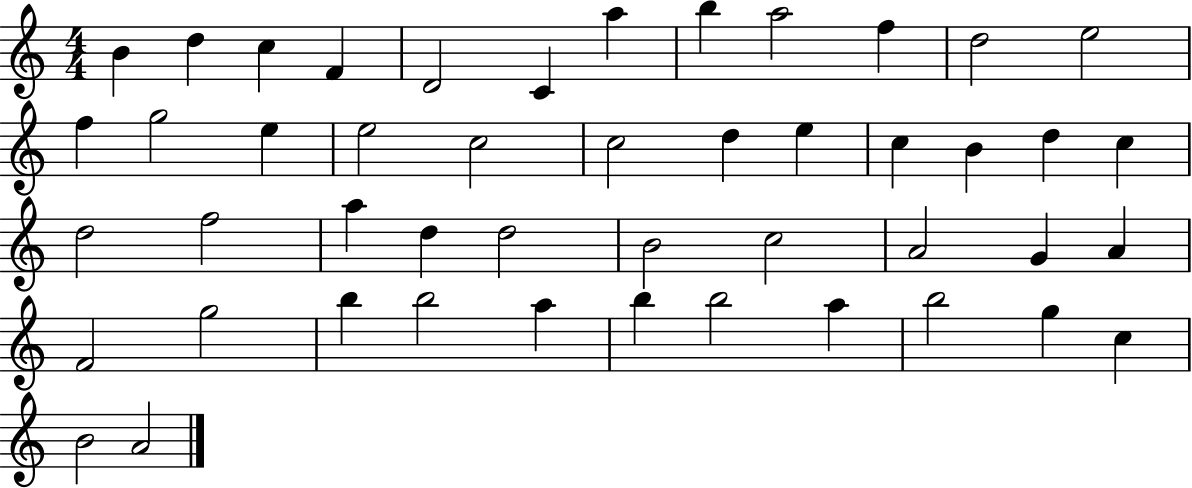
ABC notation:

X:1
T:
M:4/4
L:1/8
K:C
B2 d2 c2 F2 | D4 C2 a2 | b2 a4 f2 | d4 e4 |
f2 g4 e2 | e4 c4 | c4 d2 e2 | c2 B2 d2 c2 |
d4 f4 | a2 d2 d4 | B4 c4 | A4 G2 A2 |
F4 g4 | b2 b4 a2 | b2 b4 a2 | b4 g2 c2 |
B4 A4 |]